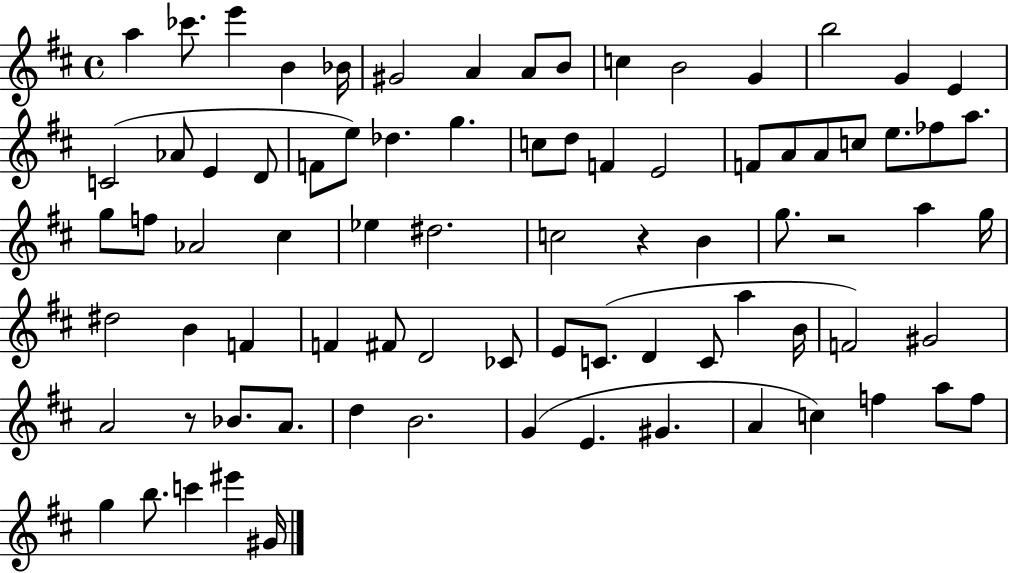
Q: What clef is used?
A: treble